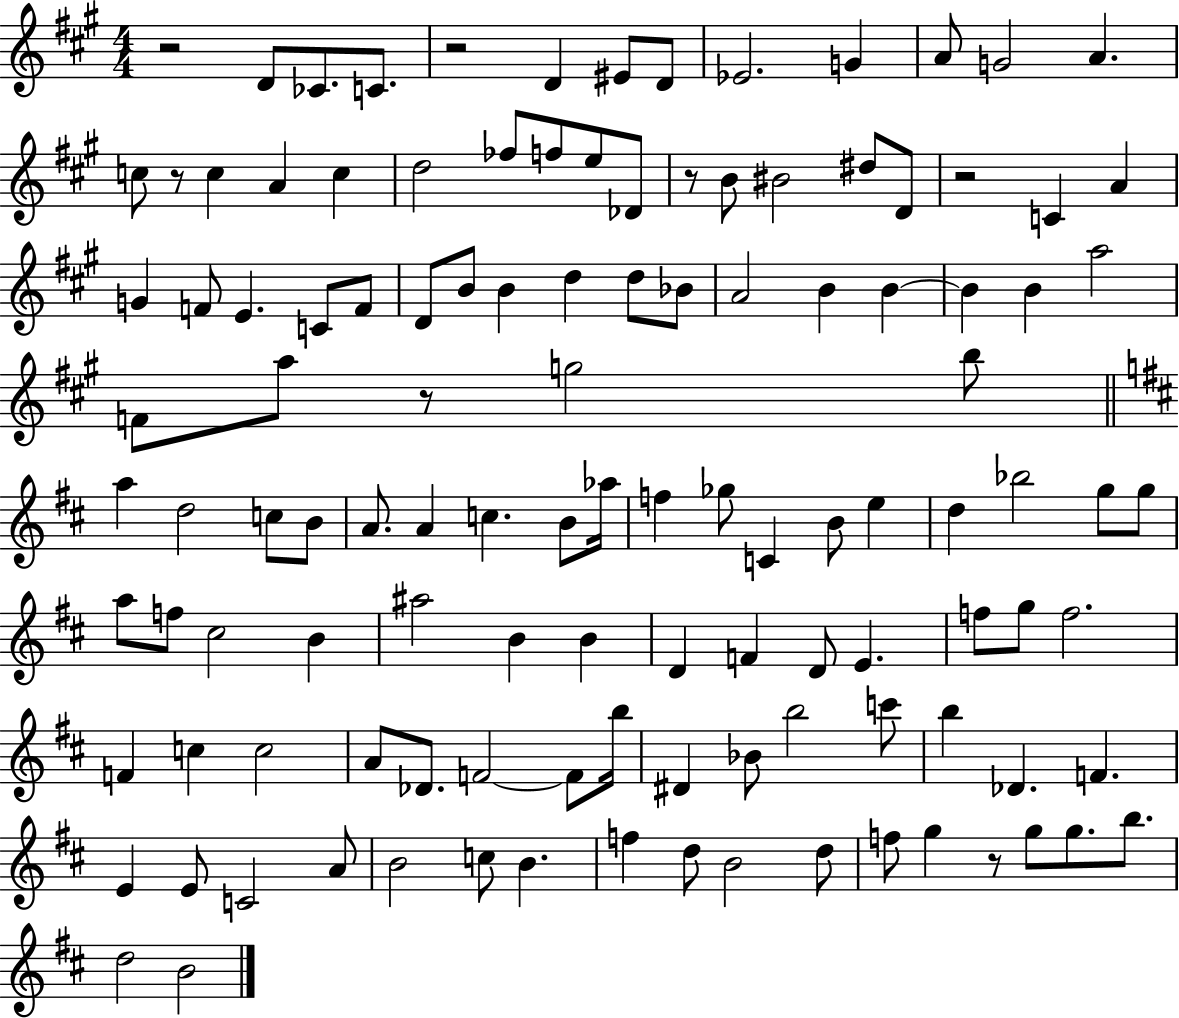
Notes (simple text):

R/h D4/e Cb4/e. C4/e. R/h D4/q E#4/e D4/e Eb4/h. G4/q A4/e G4/h A4/q. C5/e R/e C5/q A4/q C5/q D5/h Fb5/e F5/e E5/e Db4/e R/e B4/e B#4/h D#5/e D4/e R/h C4/q A4/q G4/q F4/e E4/q. C4/e F4/e D4/e B4/e B4/q D5/q D5/e Bb4/e A4/h B4/q B4/q B4/q B4/q A5/h F4/e A5/e R/e G5/h B5/e A5/q D5/h C5/e B4/e A4/e. A4/q C5/q. B4/e Ab5/s F5/q Gb5/e C4/q B4/e E5/q D5/q Bb5/h G5/e G5/e A5/e F5/e C#5/h B4/q A#5/h B4/q B4/q D4/q F4/q D4/e E4/q. F5/e G5/e F5/h. F4/q C5/q C5/h A4/e Db4/e. F4/h F4/e B5/s D#4/q Bb4/e B5/h C6/e B5/q Db4/q. F4/q. E4/q E4/e C4/h A4/e B4/h C5/e B4/q. F5/q D5/e B4/h D5/e F5/e G5/q R/e G5/e G5/e. B5/e. D5/h B4/h